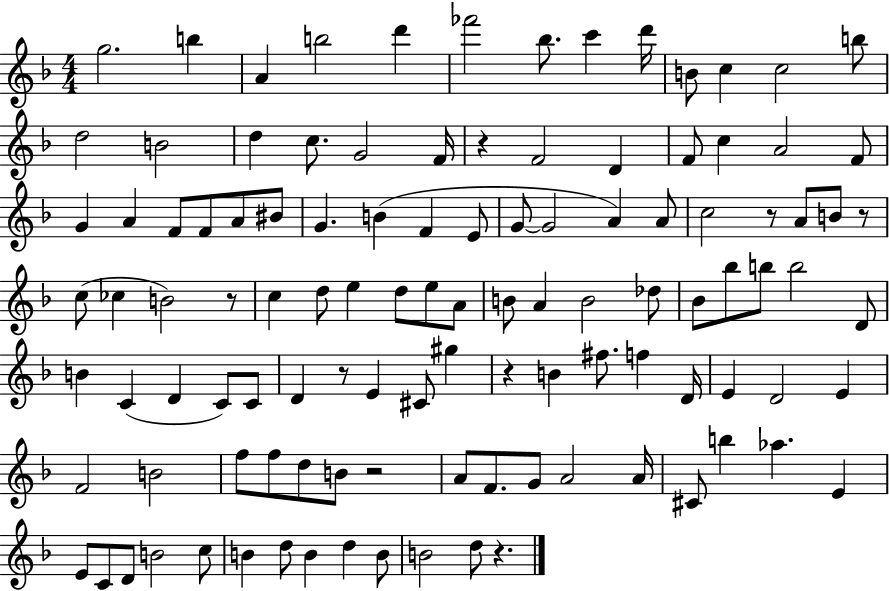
X:1
T:
M:4/4
L:1/8
K:F
g6 =b2 | A2 =b4 d'2 | _f'4 b3/2 c'2 d'/2 | =B c2 c4 =b |
d4 =B4 | d2 c3/2 G4 F/2 | z2 F4 D2 | F c2 A4 F |
G2 A2 F F A ^B | G3 (=B2 F2 E | G- G4 A2) A | c4 z A =B z |
(c _c2 =B4) z | c2 d e2 d e A | =B A2 =B4 _d | B b =b =b4 D |
=B2 (C2 D2 C) C | D2 z E2 ^C ^g2 | z2 =B2 ^f3/2 =f2 D/2 | E2 D4 E2 |
F4 =B4 | f f d =B z4 | A F3/2 G A4 A/2 | ^C =b2 _a3 E2 |
E C D =B4 c | =B2 d =B2 d2 =B | =B4 d z3 |]